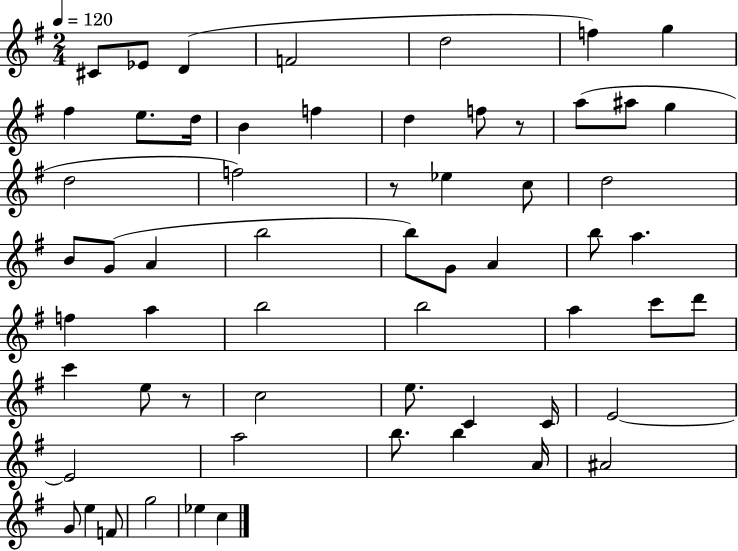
X:1
T:
M:2/4
L:1/8
Q:1/4=120
K:G
^C _E (D2 | =F4 | d4 | =f2) g2 |
f2 e3/2 d/2 | B2 =f2 | d2 =f z | (a ^a g2 |
d4 | =f4) | z _e2 c | d4 |
B (G A2 | b4 | b) G A2 | b a3 |
=f2 a2 | b4 | b4 | a2 c' d' |
c'2 e z | c4 | e3/2 C2 C/2 | E4- |
E4 | a4 | b3/2 b2 A/2 | ^A4 |
G e2 =F | g4 | _e2 c2 |]